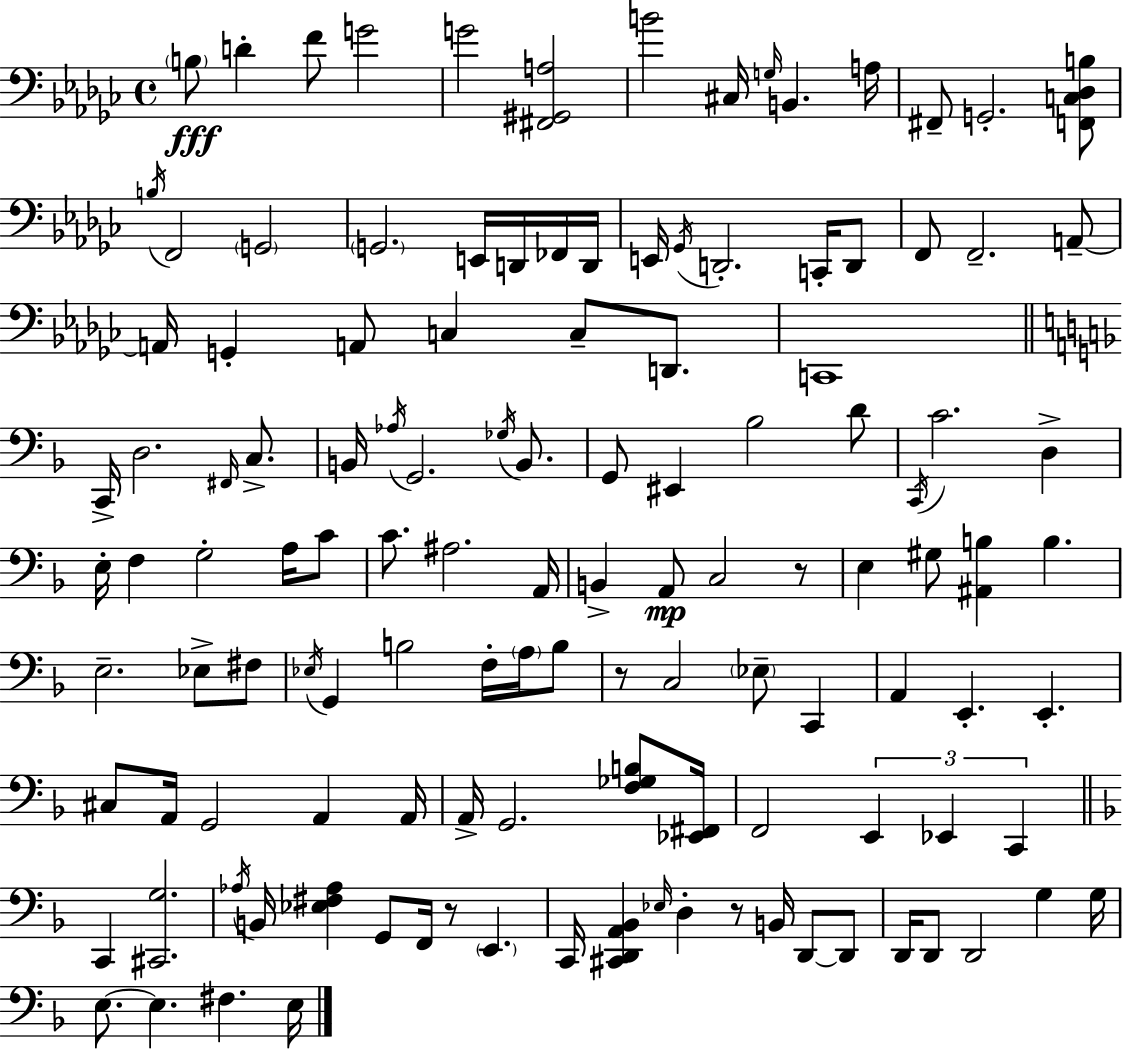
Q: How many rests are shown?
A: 4